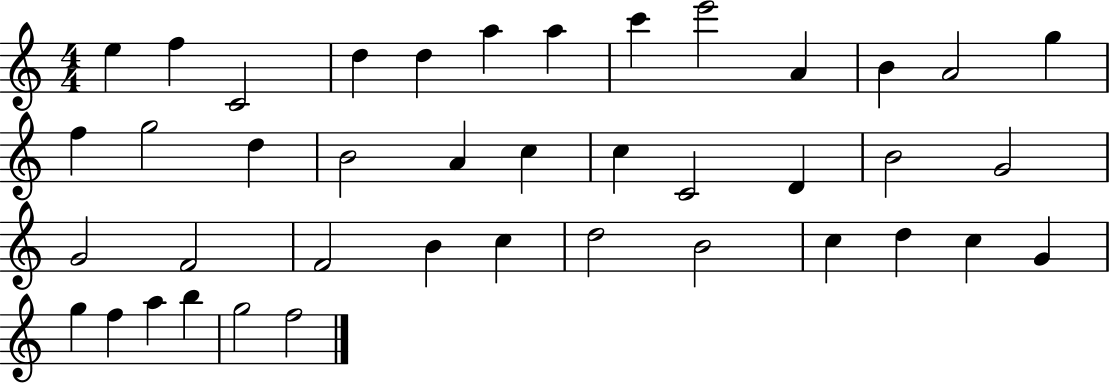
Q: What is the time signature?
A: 4/4